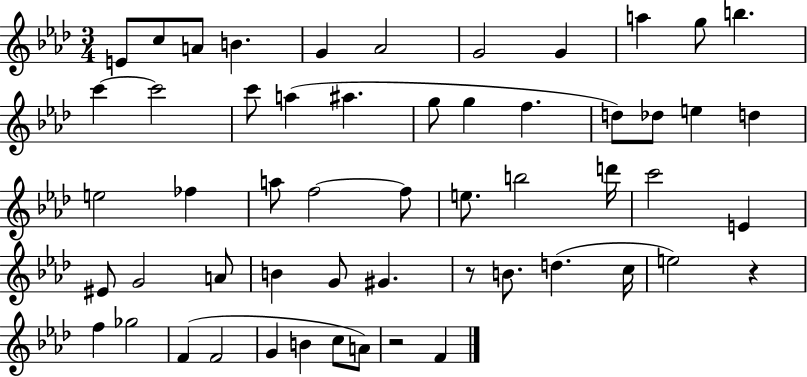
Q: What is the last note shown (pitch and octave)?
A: F4